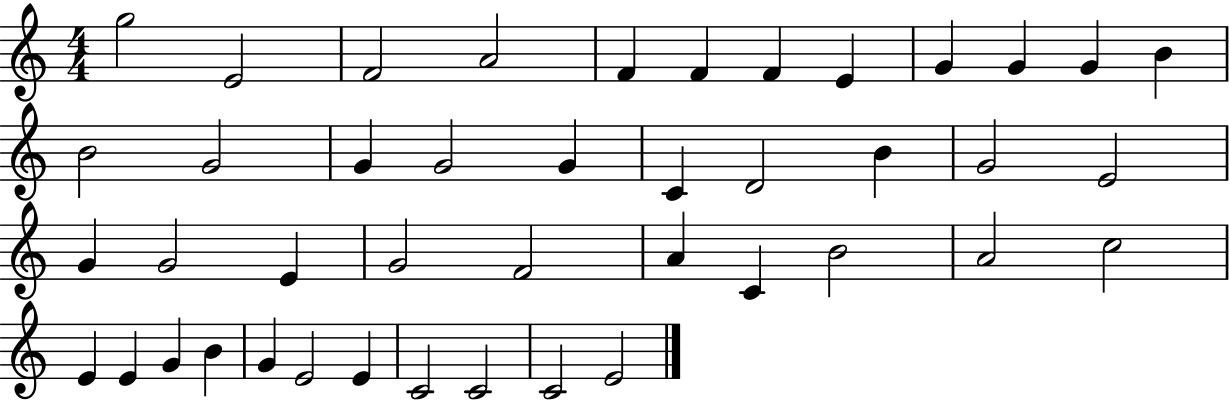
{
  \clef treble
  \numericTimeSignature
  \time 4/4
  \key c \major
  g''2 e'2 | f'2 a'2 | f'4 f'4 f'4 e'4 | g'4 g'4 g'4 b'4 | \break b'2 g'2 | g'4 g'2 g'4 | c'4 d'2 b'4 | g'2 e'2 | \break g'4 g'2 e'4 | g'2 f'2 | a'4 c'4 b'2 | a'2 c''2 | \break e'4 e'4 g'4 b'4 | g'4 e'2 e'4 | c'2 c'2 | c'2 e'2 | \break \bar "|."
}